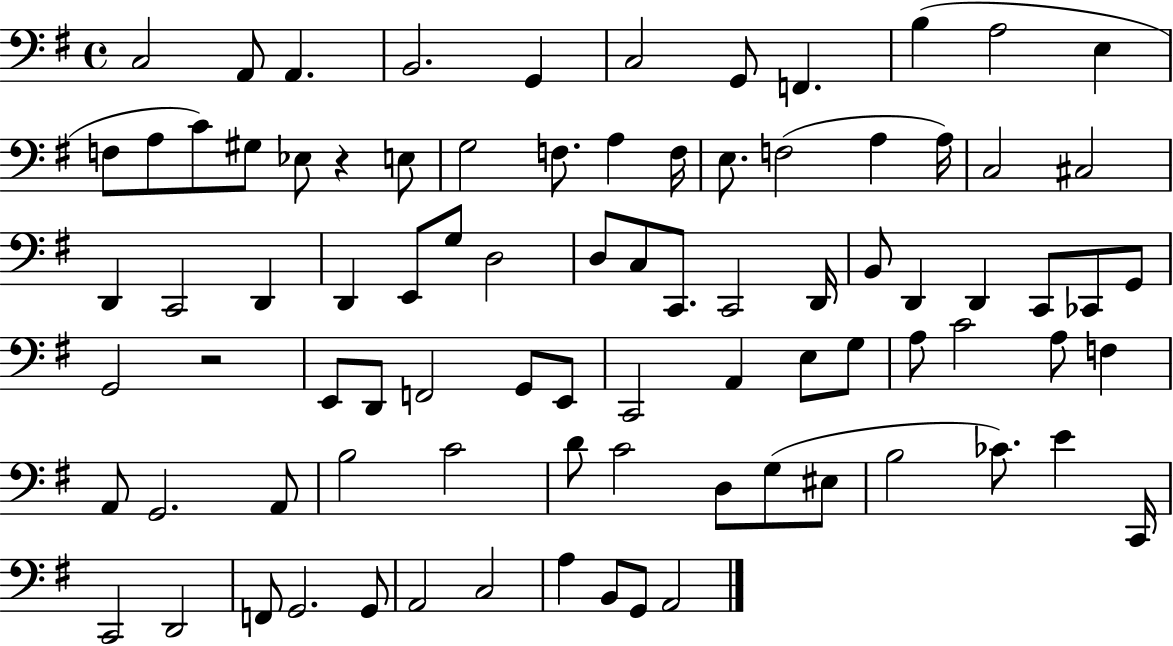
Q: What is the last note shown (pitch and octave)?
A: A2